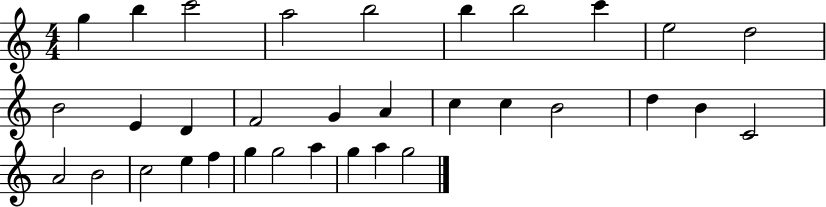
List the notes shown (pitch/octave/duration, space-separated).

G5/q B5/q C6/h A5/h B5/h B5/q B5/h C6/q E5/h D5/h B4/h E4/q D4/q F4/h G4/q A4/q C5/q C5/q B4/h D5/q B4/q C4/h A4/h B4/h C5/h E5/q F5/q G5/q G5/h A5/q G5/q A5/q G5/h